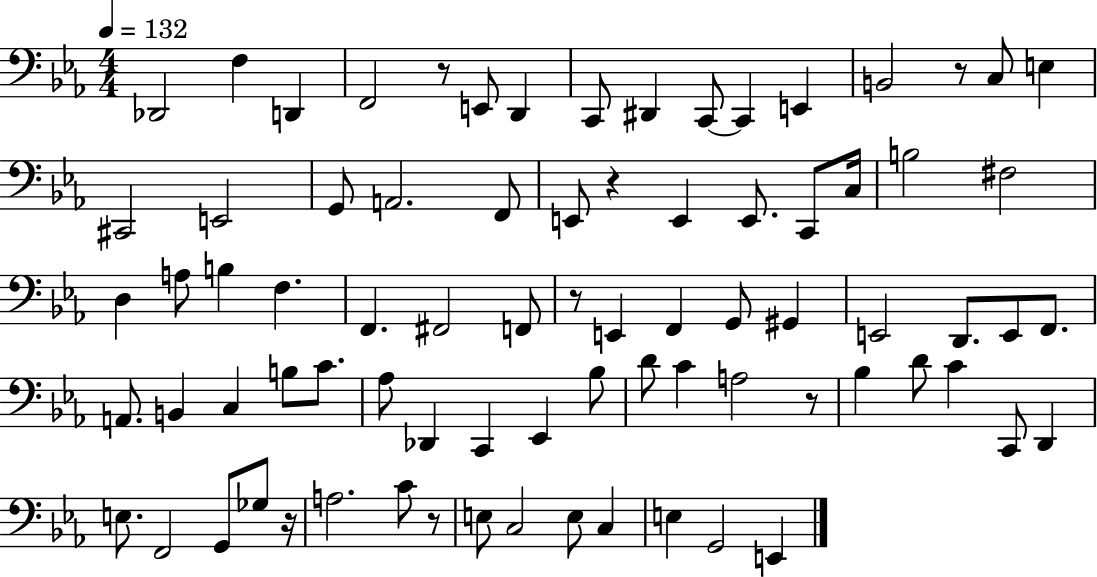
{
  \clef bass
  \numericTimeSignature
  \time 4/4
  \key ees \major
  \tempo 4 = 132
  des,2 f4 d,4 | f,2 r8 e,8 d,4 | c,8 dis,4 c,8~ c,4 e,4 | b,2 r8 c8 e4 | \break cis,2 e,2 | g,8 a,2. f,8 | e,8 r4 e,4 e,8. c,8 c16 | b2 fis2 | \break d4 a8 b4 f4. | f,4. fis,2 f,8 | r8 e,4 f,4 g,8 gis,4 | e,2 d,8. e,8 f,8. | \break a,8. b,4 c4 b8 c'8. | aes8 des,4 c,4 ees,4 bes8 | d'8 c'4 a2 r8 | bes4 d'8 c'4 c,8 d,4 | \break e8. f,2 g,8 ges8 r16 | a2. c'8 r8 | e8 c2 e8 c4 | e4 g,2 e,4 | \break \bar "|."
}